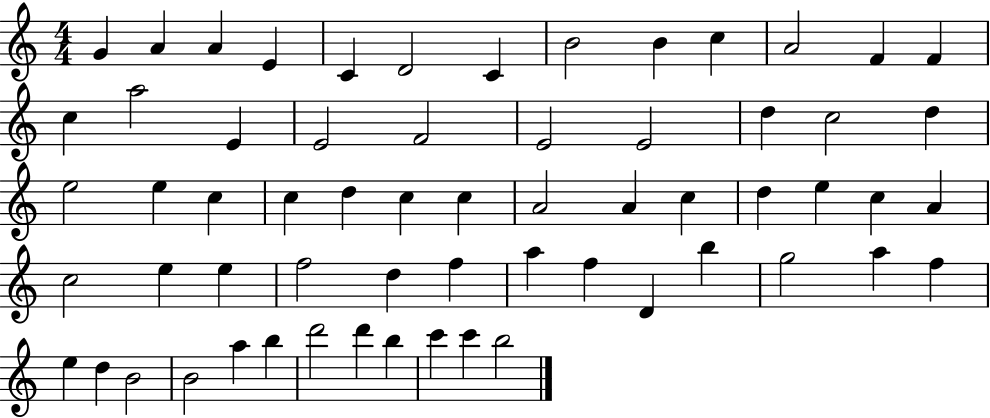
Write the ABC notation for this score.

X:1
T:
M:4/4
L:1/8
K:C
G2 A2 A2 E2 | C2 D4 C2 | B4 B2 c2 | A4 F2 F2 |
c2 a4 E2 | E4 F4 | E4 E4 | d2 c4 d2 |
e4 e2 c2 | c2 d2 c2 c2 | A4 A2 c2 | d2 e2 c2 A2 |
c4 e2 e2 | f4 d2 f2 | a2 f2 D2 b2 | g4 a2 f2 |
e2 d2 B4 | B4 a2 b2 | d'4 d'2 b2 | c'2 c'2 b4 |]